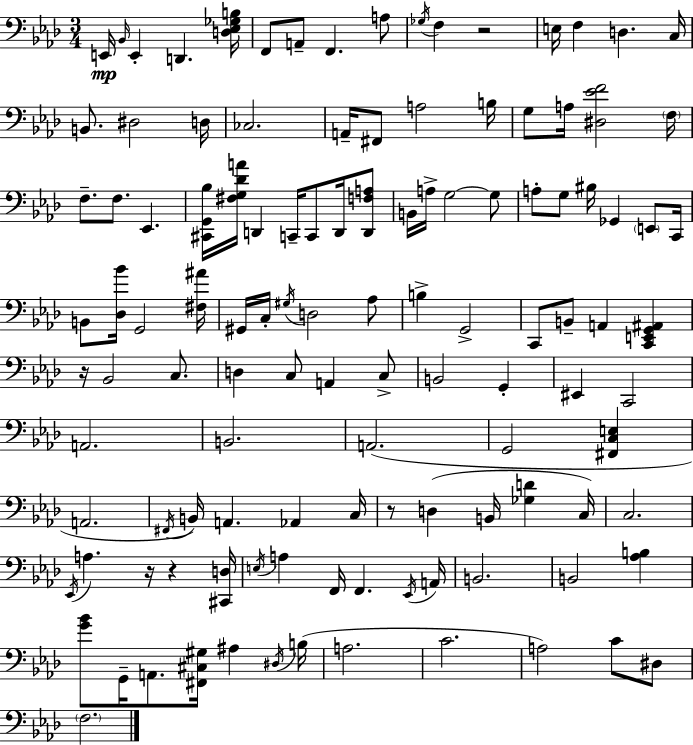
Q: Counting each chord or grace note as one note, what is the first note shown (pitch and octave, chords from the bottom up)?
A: E2